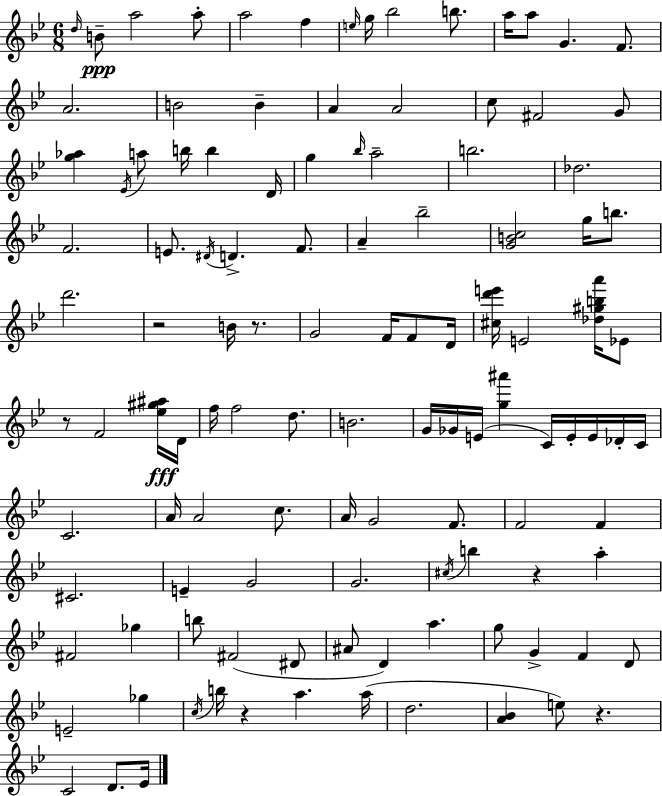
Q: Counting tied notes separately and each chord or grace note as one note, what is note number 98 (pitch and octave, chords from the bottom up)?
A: E4